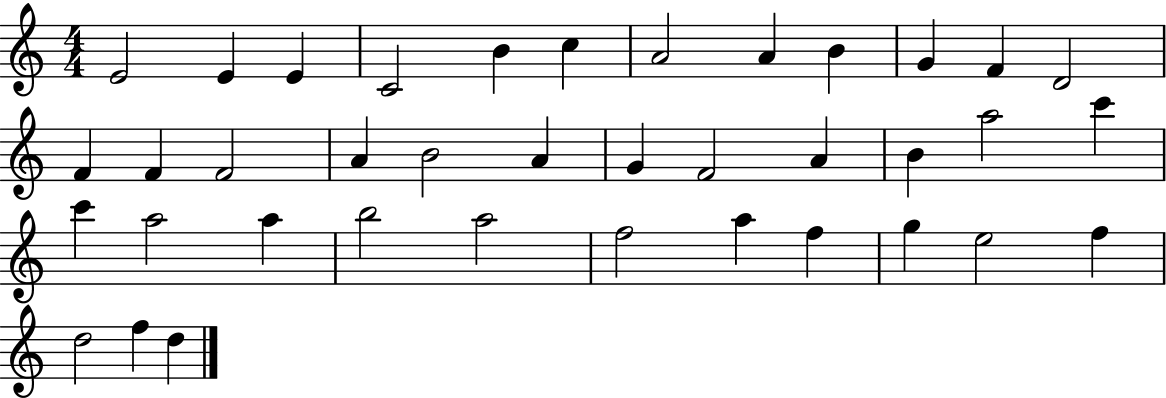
{
  \clef treble
  \numericTimeSignature
  \time 4/4
  \key c \major
  e'2 e'4 e'4 | c'2 b'4 c''4 | a'2 a'4 b'4 | g'4 f'4 d'2 | \break f'4 f'4 f'2 | a'4 b'2 a'4 | g'4 f'2 a'4 | b'4 a''2 c'''4 | \break c'''4 a''2 a''4 | b''2 a''2 | f''2 a''4 f''4 | g''4 e''2 f''4 | \break d''2 f''4 d''4 | \bar "|."
}